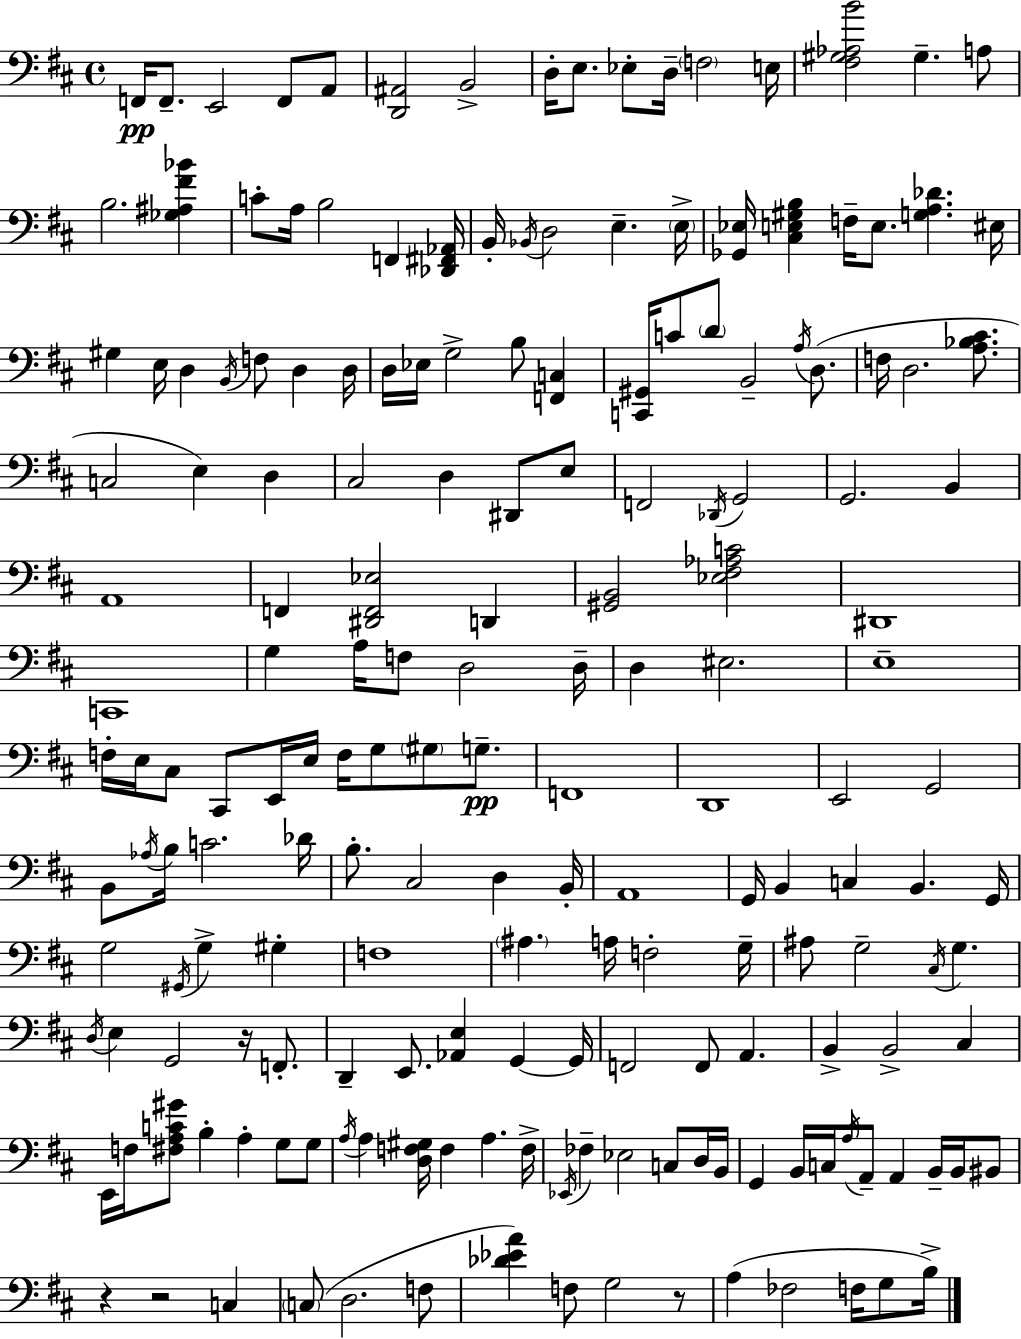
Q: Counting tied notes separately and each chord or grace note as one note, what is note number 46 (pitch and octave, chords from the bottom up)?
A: [F2,C3]